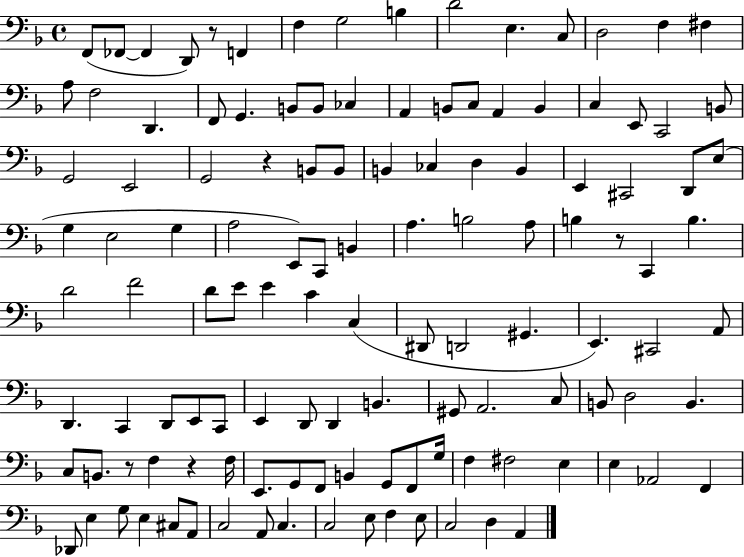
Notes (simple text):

F2/e Fb2/e Fb2/q D2/e R/e F2/q F3/q G3/h B3/q D4/h E3/q. C3/e D3/h F3/q F#3/q A3/e F3/h D2/q. F2/e G2/q. B2/e B2/e Cb3/q A2/q B2/e C3/e A2/q B2/q C3/q E2/e C2/h B2/e G2/h E2/h G2/h R/q B2/e B2/e B2/q Cb3/q D3/q B2/q E2/q C#2/h D2/e E3/e G3/q E3/h G3/q A3/h E2/e C2/e B2/q A3/q. B3/h A3/e B3/q R/e C2/q B3/q. D4/h F4/h D4/e E4/e E4/q C4/q C3/q D#2/e D2/h G#2/q. E2/q. C#2/h A2/e D2/q. C2/q D2/e E2/e C2/e E2/q D2/e D2/q B2/q. G#2/e A2/h. C3/e B2/e D3/h B2/q. C3/e B2/e. R/e F3/q R/q F3/s E2/e. G2/e F2/e B2/q G2/e F2/e G3/s F3/q F#3/h E3/q E3/q Ab2/h F2/q Db2/e E3/q G3/e E3/q C#3/e A2/e C3/h A2/e C3/q. C3/h E3/e F3/q E3/e C3/h D3/q A2/q